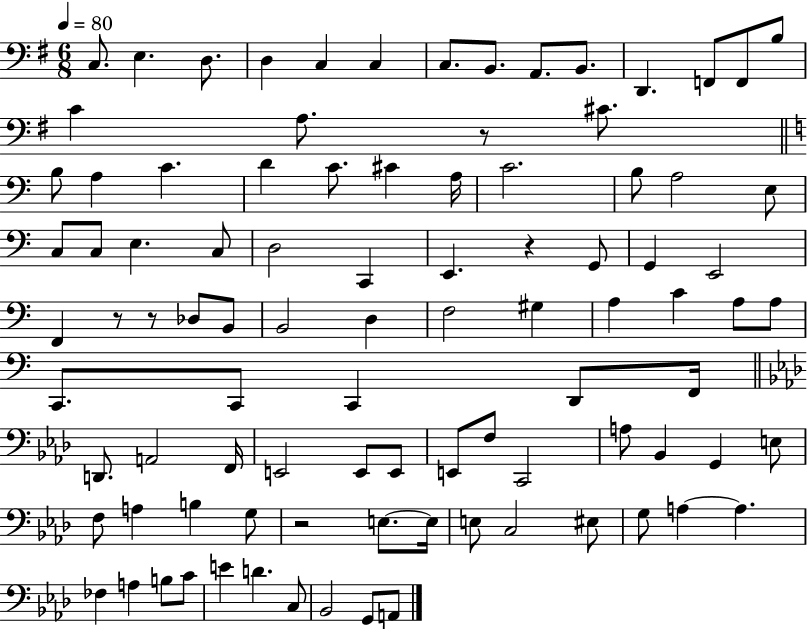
C3/e. E3/q. D3/e. D3/q C3/q C3/q C3/e. B2/e. A2/e. B2/e. D2/q. F2/e F2/e B3/e C4/q A3/e. R/e C#4/e. B3/e A3/q C4/q. D4/q C4/e. C#4/q A3/s C4/h. B3/e A3/h E3/e C3/e C3/e E3/q. C3/e D3/h C2/q E2/q. R/q G2/e G2/q E2/h F2/q R/e R/e Db3/e B2/e B2/h D3/q F3/h G#3/q A3/q C4/q A3/e A3/e C2/e. C2/e C2/q D2/e F2/s D2/e. A2/h F2/s E2/h E2/e E2/e E2/e F3/e C2/h A3/e Bb2/q G2/q E3/e F3/e A3/q B3/q G3/e R/h E3/e. E3/s E3/e C3/h E#3/e G3/e A3/q A3/q. Fb3/q A3/q B3/e C4/e E4/q D4/q. C3/e Bb2/h G2/e A2/e